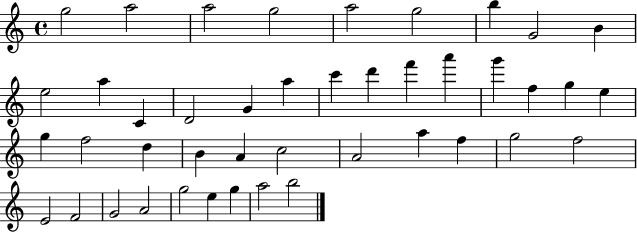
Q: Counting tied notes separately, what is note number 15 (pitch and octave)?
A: A5